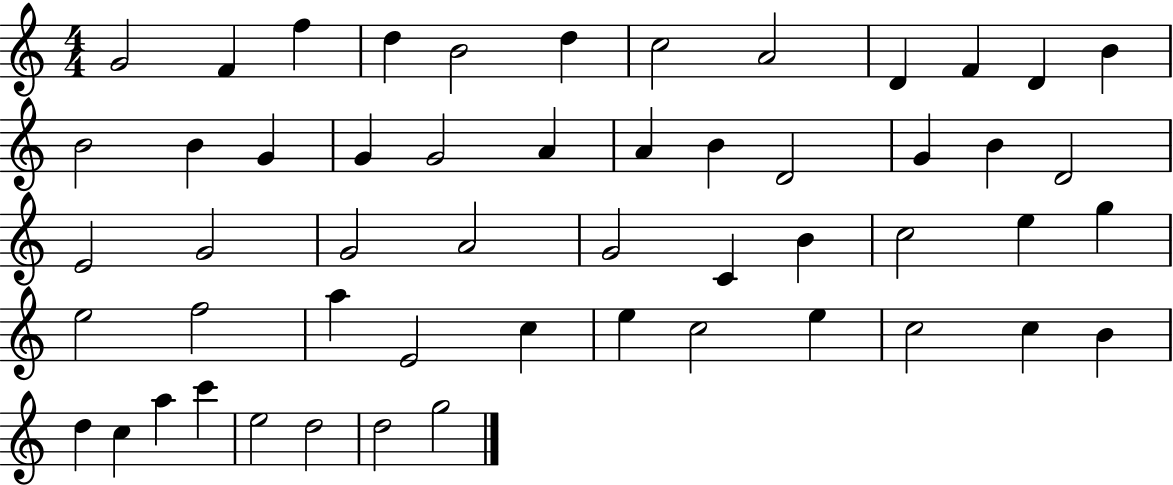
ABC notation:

X:1
T:
M:4/4
L:1/8
K:C
G4 F2 f2 | d2 B4 d2 | c4 A4 | D2 F2 D2 B2 |
B4 B2 G2 | G2 G4 A2 | A2 B2 D4 | G2 B2 D4 |
E4 G4 | G4 A4 | G4 C2 B2 | c4 e2 g2 |
e4 f4 | a2 E4 c2 | e2 c4 e2 | c4 c2 B2 |
d2 c2 a2 c'2 | e4 d4 | d4 g4 |]